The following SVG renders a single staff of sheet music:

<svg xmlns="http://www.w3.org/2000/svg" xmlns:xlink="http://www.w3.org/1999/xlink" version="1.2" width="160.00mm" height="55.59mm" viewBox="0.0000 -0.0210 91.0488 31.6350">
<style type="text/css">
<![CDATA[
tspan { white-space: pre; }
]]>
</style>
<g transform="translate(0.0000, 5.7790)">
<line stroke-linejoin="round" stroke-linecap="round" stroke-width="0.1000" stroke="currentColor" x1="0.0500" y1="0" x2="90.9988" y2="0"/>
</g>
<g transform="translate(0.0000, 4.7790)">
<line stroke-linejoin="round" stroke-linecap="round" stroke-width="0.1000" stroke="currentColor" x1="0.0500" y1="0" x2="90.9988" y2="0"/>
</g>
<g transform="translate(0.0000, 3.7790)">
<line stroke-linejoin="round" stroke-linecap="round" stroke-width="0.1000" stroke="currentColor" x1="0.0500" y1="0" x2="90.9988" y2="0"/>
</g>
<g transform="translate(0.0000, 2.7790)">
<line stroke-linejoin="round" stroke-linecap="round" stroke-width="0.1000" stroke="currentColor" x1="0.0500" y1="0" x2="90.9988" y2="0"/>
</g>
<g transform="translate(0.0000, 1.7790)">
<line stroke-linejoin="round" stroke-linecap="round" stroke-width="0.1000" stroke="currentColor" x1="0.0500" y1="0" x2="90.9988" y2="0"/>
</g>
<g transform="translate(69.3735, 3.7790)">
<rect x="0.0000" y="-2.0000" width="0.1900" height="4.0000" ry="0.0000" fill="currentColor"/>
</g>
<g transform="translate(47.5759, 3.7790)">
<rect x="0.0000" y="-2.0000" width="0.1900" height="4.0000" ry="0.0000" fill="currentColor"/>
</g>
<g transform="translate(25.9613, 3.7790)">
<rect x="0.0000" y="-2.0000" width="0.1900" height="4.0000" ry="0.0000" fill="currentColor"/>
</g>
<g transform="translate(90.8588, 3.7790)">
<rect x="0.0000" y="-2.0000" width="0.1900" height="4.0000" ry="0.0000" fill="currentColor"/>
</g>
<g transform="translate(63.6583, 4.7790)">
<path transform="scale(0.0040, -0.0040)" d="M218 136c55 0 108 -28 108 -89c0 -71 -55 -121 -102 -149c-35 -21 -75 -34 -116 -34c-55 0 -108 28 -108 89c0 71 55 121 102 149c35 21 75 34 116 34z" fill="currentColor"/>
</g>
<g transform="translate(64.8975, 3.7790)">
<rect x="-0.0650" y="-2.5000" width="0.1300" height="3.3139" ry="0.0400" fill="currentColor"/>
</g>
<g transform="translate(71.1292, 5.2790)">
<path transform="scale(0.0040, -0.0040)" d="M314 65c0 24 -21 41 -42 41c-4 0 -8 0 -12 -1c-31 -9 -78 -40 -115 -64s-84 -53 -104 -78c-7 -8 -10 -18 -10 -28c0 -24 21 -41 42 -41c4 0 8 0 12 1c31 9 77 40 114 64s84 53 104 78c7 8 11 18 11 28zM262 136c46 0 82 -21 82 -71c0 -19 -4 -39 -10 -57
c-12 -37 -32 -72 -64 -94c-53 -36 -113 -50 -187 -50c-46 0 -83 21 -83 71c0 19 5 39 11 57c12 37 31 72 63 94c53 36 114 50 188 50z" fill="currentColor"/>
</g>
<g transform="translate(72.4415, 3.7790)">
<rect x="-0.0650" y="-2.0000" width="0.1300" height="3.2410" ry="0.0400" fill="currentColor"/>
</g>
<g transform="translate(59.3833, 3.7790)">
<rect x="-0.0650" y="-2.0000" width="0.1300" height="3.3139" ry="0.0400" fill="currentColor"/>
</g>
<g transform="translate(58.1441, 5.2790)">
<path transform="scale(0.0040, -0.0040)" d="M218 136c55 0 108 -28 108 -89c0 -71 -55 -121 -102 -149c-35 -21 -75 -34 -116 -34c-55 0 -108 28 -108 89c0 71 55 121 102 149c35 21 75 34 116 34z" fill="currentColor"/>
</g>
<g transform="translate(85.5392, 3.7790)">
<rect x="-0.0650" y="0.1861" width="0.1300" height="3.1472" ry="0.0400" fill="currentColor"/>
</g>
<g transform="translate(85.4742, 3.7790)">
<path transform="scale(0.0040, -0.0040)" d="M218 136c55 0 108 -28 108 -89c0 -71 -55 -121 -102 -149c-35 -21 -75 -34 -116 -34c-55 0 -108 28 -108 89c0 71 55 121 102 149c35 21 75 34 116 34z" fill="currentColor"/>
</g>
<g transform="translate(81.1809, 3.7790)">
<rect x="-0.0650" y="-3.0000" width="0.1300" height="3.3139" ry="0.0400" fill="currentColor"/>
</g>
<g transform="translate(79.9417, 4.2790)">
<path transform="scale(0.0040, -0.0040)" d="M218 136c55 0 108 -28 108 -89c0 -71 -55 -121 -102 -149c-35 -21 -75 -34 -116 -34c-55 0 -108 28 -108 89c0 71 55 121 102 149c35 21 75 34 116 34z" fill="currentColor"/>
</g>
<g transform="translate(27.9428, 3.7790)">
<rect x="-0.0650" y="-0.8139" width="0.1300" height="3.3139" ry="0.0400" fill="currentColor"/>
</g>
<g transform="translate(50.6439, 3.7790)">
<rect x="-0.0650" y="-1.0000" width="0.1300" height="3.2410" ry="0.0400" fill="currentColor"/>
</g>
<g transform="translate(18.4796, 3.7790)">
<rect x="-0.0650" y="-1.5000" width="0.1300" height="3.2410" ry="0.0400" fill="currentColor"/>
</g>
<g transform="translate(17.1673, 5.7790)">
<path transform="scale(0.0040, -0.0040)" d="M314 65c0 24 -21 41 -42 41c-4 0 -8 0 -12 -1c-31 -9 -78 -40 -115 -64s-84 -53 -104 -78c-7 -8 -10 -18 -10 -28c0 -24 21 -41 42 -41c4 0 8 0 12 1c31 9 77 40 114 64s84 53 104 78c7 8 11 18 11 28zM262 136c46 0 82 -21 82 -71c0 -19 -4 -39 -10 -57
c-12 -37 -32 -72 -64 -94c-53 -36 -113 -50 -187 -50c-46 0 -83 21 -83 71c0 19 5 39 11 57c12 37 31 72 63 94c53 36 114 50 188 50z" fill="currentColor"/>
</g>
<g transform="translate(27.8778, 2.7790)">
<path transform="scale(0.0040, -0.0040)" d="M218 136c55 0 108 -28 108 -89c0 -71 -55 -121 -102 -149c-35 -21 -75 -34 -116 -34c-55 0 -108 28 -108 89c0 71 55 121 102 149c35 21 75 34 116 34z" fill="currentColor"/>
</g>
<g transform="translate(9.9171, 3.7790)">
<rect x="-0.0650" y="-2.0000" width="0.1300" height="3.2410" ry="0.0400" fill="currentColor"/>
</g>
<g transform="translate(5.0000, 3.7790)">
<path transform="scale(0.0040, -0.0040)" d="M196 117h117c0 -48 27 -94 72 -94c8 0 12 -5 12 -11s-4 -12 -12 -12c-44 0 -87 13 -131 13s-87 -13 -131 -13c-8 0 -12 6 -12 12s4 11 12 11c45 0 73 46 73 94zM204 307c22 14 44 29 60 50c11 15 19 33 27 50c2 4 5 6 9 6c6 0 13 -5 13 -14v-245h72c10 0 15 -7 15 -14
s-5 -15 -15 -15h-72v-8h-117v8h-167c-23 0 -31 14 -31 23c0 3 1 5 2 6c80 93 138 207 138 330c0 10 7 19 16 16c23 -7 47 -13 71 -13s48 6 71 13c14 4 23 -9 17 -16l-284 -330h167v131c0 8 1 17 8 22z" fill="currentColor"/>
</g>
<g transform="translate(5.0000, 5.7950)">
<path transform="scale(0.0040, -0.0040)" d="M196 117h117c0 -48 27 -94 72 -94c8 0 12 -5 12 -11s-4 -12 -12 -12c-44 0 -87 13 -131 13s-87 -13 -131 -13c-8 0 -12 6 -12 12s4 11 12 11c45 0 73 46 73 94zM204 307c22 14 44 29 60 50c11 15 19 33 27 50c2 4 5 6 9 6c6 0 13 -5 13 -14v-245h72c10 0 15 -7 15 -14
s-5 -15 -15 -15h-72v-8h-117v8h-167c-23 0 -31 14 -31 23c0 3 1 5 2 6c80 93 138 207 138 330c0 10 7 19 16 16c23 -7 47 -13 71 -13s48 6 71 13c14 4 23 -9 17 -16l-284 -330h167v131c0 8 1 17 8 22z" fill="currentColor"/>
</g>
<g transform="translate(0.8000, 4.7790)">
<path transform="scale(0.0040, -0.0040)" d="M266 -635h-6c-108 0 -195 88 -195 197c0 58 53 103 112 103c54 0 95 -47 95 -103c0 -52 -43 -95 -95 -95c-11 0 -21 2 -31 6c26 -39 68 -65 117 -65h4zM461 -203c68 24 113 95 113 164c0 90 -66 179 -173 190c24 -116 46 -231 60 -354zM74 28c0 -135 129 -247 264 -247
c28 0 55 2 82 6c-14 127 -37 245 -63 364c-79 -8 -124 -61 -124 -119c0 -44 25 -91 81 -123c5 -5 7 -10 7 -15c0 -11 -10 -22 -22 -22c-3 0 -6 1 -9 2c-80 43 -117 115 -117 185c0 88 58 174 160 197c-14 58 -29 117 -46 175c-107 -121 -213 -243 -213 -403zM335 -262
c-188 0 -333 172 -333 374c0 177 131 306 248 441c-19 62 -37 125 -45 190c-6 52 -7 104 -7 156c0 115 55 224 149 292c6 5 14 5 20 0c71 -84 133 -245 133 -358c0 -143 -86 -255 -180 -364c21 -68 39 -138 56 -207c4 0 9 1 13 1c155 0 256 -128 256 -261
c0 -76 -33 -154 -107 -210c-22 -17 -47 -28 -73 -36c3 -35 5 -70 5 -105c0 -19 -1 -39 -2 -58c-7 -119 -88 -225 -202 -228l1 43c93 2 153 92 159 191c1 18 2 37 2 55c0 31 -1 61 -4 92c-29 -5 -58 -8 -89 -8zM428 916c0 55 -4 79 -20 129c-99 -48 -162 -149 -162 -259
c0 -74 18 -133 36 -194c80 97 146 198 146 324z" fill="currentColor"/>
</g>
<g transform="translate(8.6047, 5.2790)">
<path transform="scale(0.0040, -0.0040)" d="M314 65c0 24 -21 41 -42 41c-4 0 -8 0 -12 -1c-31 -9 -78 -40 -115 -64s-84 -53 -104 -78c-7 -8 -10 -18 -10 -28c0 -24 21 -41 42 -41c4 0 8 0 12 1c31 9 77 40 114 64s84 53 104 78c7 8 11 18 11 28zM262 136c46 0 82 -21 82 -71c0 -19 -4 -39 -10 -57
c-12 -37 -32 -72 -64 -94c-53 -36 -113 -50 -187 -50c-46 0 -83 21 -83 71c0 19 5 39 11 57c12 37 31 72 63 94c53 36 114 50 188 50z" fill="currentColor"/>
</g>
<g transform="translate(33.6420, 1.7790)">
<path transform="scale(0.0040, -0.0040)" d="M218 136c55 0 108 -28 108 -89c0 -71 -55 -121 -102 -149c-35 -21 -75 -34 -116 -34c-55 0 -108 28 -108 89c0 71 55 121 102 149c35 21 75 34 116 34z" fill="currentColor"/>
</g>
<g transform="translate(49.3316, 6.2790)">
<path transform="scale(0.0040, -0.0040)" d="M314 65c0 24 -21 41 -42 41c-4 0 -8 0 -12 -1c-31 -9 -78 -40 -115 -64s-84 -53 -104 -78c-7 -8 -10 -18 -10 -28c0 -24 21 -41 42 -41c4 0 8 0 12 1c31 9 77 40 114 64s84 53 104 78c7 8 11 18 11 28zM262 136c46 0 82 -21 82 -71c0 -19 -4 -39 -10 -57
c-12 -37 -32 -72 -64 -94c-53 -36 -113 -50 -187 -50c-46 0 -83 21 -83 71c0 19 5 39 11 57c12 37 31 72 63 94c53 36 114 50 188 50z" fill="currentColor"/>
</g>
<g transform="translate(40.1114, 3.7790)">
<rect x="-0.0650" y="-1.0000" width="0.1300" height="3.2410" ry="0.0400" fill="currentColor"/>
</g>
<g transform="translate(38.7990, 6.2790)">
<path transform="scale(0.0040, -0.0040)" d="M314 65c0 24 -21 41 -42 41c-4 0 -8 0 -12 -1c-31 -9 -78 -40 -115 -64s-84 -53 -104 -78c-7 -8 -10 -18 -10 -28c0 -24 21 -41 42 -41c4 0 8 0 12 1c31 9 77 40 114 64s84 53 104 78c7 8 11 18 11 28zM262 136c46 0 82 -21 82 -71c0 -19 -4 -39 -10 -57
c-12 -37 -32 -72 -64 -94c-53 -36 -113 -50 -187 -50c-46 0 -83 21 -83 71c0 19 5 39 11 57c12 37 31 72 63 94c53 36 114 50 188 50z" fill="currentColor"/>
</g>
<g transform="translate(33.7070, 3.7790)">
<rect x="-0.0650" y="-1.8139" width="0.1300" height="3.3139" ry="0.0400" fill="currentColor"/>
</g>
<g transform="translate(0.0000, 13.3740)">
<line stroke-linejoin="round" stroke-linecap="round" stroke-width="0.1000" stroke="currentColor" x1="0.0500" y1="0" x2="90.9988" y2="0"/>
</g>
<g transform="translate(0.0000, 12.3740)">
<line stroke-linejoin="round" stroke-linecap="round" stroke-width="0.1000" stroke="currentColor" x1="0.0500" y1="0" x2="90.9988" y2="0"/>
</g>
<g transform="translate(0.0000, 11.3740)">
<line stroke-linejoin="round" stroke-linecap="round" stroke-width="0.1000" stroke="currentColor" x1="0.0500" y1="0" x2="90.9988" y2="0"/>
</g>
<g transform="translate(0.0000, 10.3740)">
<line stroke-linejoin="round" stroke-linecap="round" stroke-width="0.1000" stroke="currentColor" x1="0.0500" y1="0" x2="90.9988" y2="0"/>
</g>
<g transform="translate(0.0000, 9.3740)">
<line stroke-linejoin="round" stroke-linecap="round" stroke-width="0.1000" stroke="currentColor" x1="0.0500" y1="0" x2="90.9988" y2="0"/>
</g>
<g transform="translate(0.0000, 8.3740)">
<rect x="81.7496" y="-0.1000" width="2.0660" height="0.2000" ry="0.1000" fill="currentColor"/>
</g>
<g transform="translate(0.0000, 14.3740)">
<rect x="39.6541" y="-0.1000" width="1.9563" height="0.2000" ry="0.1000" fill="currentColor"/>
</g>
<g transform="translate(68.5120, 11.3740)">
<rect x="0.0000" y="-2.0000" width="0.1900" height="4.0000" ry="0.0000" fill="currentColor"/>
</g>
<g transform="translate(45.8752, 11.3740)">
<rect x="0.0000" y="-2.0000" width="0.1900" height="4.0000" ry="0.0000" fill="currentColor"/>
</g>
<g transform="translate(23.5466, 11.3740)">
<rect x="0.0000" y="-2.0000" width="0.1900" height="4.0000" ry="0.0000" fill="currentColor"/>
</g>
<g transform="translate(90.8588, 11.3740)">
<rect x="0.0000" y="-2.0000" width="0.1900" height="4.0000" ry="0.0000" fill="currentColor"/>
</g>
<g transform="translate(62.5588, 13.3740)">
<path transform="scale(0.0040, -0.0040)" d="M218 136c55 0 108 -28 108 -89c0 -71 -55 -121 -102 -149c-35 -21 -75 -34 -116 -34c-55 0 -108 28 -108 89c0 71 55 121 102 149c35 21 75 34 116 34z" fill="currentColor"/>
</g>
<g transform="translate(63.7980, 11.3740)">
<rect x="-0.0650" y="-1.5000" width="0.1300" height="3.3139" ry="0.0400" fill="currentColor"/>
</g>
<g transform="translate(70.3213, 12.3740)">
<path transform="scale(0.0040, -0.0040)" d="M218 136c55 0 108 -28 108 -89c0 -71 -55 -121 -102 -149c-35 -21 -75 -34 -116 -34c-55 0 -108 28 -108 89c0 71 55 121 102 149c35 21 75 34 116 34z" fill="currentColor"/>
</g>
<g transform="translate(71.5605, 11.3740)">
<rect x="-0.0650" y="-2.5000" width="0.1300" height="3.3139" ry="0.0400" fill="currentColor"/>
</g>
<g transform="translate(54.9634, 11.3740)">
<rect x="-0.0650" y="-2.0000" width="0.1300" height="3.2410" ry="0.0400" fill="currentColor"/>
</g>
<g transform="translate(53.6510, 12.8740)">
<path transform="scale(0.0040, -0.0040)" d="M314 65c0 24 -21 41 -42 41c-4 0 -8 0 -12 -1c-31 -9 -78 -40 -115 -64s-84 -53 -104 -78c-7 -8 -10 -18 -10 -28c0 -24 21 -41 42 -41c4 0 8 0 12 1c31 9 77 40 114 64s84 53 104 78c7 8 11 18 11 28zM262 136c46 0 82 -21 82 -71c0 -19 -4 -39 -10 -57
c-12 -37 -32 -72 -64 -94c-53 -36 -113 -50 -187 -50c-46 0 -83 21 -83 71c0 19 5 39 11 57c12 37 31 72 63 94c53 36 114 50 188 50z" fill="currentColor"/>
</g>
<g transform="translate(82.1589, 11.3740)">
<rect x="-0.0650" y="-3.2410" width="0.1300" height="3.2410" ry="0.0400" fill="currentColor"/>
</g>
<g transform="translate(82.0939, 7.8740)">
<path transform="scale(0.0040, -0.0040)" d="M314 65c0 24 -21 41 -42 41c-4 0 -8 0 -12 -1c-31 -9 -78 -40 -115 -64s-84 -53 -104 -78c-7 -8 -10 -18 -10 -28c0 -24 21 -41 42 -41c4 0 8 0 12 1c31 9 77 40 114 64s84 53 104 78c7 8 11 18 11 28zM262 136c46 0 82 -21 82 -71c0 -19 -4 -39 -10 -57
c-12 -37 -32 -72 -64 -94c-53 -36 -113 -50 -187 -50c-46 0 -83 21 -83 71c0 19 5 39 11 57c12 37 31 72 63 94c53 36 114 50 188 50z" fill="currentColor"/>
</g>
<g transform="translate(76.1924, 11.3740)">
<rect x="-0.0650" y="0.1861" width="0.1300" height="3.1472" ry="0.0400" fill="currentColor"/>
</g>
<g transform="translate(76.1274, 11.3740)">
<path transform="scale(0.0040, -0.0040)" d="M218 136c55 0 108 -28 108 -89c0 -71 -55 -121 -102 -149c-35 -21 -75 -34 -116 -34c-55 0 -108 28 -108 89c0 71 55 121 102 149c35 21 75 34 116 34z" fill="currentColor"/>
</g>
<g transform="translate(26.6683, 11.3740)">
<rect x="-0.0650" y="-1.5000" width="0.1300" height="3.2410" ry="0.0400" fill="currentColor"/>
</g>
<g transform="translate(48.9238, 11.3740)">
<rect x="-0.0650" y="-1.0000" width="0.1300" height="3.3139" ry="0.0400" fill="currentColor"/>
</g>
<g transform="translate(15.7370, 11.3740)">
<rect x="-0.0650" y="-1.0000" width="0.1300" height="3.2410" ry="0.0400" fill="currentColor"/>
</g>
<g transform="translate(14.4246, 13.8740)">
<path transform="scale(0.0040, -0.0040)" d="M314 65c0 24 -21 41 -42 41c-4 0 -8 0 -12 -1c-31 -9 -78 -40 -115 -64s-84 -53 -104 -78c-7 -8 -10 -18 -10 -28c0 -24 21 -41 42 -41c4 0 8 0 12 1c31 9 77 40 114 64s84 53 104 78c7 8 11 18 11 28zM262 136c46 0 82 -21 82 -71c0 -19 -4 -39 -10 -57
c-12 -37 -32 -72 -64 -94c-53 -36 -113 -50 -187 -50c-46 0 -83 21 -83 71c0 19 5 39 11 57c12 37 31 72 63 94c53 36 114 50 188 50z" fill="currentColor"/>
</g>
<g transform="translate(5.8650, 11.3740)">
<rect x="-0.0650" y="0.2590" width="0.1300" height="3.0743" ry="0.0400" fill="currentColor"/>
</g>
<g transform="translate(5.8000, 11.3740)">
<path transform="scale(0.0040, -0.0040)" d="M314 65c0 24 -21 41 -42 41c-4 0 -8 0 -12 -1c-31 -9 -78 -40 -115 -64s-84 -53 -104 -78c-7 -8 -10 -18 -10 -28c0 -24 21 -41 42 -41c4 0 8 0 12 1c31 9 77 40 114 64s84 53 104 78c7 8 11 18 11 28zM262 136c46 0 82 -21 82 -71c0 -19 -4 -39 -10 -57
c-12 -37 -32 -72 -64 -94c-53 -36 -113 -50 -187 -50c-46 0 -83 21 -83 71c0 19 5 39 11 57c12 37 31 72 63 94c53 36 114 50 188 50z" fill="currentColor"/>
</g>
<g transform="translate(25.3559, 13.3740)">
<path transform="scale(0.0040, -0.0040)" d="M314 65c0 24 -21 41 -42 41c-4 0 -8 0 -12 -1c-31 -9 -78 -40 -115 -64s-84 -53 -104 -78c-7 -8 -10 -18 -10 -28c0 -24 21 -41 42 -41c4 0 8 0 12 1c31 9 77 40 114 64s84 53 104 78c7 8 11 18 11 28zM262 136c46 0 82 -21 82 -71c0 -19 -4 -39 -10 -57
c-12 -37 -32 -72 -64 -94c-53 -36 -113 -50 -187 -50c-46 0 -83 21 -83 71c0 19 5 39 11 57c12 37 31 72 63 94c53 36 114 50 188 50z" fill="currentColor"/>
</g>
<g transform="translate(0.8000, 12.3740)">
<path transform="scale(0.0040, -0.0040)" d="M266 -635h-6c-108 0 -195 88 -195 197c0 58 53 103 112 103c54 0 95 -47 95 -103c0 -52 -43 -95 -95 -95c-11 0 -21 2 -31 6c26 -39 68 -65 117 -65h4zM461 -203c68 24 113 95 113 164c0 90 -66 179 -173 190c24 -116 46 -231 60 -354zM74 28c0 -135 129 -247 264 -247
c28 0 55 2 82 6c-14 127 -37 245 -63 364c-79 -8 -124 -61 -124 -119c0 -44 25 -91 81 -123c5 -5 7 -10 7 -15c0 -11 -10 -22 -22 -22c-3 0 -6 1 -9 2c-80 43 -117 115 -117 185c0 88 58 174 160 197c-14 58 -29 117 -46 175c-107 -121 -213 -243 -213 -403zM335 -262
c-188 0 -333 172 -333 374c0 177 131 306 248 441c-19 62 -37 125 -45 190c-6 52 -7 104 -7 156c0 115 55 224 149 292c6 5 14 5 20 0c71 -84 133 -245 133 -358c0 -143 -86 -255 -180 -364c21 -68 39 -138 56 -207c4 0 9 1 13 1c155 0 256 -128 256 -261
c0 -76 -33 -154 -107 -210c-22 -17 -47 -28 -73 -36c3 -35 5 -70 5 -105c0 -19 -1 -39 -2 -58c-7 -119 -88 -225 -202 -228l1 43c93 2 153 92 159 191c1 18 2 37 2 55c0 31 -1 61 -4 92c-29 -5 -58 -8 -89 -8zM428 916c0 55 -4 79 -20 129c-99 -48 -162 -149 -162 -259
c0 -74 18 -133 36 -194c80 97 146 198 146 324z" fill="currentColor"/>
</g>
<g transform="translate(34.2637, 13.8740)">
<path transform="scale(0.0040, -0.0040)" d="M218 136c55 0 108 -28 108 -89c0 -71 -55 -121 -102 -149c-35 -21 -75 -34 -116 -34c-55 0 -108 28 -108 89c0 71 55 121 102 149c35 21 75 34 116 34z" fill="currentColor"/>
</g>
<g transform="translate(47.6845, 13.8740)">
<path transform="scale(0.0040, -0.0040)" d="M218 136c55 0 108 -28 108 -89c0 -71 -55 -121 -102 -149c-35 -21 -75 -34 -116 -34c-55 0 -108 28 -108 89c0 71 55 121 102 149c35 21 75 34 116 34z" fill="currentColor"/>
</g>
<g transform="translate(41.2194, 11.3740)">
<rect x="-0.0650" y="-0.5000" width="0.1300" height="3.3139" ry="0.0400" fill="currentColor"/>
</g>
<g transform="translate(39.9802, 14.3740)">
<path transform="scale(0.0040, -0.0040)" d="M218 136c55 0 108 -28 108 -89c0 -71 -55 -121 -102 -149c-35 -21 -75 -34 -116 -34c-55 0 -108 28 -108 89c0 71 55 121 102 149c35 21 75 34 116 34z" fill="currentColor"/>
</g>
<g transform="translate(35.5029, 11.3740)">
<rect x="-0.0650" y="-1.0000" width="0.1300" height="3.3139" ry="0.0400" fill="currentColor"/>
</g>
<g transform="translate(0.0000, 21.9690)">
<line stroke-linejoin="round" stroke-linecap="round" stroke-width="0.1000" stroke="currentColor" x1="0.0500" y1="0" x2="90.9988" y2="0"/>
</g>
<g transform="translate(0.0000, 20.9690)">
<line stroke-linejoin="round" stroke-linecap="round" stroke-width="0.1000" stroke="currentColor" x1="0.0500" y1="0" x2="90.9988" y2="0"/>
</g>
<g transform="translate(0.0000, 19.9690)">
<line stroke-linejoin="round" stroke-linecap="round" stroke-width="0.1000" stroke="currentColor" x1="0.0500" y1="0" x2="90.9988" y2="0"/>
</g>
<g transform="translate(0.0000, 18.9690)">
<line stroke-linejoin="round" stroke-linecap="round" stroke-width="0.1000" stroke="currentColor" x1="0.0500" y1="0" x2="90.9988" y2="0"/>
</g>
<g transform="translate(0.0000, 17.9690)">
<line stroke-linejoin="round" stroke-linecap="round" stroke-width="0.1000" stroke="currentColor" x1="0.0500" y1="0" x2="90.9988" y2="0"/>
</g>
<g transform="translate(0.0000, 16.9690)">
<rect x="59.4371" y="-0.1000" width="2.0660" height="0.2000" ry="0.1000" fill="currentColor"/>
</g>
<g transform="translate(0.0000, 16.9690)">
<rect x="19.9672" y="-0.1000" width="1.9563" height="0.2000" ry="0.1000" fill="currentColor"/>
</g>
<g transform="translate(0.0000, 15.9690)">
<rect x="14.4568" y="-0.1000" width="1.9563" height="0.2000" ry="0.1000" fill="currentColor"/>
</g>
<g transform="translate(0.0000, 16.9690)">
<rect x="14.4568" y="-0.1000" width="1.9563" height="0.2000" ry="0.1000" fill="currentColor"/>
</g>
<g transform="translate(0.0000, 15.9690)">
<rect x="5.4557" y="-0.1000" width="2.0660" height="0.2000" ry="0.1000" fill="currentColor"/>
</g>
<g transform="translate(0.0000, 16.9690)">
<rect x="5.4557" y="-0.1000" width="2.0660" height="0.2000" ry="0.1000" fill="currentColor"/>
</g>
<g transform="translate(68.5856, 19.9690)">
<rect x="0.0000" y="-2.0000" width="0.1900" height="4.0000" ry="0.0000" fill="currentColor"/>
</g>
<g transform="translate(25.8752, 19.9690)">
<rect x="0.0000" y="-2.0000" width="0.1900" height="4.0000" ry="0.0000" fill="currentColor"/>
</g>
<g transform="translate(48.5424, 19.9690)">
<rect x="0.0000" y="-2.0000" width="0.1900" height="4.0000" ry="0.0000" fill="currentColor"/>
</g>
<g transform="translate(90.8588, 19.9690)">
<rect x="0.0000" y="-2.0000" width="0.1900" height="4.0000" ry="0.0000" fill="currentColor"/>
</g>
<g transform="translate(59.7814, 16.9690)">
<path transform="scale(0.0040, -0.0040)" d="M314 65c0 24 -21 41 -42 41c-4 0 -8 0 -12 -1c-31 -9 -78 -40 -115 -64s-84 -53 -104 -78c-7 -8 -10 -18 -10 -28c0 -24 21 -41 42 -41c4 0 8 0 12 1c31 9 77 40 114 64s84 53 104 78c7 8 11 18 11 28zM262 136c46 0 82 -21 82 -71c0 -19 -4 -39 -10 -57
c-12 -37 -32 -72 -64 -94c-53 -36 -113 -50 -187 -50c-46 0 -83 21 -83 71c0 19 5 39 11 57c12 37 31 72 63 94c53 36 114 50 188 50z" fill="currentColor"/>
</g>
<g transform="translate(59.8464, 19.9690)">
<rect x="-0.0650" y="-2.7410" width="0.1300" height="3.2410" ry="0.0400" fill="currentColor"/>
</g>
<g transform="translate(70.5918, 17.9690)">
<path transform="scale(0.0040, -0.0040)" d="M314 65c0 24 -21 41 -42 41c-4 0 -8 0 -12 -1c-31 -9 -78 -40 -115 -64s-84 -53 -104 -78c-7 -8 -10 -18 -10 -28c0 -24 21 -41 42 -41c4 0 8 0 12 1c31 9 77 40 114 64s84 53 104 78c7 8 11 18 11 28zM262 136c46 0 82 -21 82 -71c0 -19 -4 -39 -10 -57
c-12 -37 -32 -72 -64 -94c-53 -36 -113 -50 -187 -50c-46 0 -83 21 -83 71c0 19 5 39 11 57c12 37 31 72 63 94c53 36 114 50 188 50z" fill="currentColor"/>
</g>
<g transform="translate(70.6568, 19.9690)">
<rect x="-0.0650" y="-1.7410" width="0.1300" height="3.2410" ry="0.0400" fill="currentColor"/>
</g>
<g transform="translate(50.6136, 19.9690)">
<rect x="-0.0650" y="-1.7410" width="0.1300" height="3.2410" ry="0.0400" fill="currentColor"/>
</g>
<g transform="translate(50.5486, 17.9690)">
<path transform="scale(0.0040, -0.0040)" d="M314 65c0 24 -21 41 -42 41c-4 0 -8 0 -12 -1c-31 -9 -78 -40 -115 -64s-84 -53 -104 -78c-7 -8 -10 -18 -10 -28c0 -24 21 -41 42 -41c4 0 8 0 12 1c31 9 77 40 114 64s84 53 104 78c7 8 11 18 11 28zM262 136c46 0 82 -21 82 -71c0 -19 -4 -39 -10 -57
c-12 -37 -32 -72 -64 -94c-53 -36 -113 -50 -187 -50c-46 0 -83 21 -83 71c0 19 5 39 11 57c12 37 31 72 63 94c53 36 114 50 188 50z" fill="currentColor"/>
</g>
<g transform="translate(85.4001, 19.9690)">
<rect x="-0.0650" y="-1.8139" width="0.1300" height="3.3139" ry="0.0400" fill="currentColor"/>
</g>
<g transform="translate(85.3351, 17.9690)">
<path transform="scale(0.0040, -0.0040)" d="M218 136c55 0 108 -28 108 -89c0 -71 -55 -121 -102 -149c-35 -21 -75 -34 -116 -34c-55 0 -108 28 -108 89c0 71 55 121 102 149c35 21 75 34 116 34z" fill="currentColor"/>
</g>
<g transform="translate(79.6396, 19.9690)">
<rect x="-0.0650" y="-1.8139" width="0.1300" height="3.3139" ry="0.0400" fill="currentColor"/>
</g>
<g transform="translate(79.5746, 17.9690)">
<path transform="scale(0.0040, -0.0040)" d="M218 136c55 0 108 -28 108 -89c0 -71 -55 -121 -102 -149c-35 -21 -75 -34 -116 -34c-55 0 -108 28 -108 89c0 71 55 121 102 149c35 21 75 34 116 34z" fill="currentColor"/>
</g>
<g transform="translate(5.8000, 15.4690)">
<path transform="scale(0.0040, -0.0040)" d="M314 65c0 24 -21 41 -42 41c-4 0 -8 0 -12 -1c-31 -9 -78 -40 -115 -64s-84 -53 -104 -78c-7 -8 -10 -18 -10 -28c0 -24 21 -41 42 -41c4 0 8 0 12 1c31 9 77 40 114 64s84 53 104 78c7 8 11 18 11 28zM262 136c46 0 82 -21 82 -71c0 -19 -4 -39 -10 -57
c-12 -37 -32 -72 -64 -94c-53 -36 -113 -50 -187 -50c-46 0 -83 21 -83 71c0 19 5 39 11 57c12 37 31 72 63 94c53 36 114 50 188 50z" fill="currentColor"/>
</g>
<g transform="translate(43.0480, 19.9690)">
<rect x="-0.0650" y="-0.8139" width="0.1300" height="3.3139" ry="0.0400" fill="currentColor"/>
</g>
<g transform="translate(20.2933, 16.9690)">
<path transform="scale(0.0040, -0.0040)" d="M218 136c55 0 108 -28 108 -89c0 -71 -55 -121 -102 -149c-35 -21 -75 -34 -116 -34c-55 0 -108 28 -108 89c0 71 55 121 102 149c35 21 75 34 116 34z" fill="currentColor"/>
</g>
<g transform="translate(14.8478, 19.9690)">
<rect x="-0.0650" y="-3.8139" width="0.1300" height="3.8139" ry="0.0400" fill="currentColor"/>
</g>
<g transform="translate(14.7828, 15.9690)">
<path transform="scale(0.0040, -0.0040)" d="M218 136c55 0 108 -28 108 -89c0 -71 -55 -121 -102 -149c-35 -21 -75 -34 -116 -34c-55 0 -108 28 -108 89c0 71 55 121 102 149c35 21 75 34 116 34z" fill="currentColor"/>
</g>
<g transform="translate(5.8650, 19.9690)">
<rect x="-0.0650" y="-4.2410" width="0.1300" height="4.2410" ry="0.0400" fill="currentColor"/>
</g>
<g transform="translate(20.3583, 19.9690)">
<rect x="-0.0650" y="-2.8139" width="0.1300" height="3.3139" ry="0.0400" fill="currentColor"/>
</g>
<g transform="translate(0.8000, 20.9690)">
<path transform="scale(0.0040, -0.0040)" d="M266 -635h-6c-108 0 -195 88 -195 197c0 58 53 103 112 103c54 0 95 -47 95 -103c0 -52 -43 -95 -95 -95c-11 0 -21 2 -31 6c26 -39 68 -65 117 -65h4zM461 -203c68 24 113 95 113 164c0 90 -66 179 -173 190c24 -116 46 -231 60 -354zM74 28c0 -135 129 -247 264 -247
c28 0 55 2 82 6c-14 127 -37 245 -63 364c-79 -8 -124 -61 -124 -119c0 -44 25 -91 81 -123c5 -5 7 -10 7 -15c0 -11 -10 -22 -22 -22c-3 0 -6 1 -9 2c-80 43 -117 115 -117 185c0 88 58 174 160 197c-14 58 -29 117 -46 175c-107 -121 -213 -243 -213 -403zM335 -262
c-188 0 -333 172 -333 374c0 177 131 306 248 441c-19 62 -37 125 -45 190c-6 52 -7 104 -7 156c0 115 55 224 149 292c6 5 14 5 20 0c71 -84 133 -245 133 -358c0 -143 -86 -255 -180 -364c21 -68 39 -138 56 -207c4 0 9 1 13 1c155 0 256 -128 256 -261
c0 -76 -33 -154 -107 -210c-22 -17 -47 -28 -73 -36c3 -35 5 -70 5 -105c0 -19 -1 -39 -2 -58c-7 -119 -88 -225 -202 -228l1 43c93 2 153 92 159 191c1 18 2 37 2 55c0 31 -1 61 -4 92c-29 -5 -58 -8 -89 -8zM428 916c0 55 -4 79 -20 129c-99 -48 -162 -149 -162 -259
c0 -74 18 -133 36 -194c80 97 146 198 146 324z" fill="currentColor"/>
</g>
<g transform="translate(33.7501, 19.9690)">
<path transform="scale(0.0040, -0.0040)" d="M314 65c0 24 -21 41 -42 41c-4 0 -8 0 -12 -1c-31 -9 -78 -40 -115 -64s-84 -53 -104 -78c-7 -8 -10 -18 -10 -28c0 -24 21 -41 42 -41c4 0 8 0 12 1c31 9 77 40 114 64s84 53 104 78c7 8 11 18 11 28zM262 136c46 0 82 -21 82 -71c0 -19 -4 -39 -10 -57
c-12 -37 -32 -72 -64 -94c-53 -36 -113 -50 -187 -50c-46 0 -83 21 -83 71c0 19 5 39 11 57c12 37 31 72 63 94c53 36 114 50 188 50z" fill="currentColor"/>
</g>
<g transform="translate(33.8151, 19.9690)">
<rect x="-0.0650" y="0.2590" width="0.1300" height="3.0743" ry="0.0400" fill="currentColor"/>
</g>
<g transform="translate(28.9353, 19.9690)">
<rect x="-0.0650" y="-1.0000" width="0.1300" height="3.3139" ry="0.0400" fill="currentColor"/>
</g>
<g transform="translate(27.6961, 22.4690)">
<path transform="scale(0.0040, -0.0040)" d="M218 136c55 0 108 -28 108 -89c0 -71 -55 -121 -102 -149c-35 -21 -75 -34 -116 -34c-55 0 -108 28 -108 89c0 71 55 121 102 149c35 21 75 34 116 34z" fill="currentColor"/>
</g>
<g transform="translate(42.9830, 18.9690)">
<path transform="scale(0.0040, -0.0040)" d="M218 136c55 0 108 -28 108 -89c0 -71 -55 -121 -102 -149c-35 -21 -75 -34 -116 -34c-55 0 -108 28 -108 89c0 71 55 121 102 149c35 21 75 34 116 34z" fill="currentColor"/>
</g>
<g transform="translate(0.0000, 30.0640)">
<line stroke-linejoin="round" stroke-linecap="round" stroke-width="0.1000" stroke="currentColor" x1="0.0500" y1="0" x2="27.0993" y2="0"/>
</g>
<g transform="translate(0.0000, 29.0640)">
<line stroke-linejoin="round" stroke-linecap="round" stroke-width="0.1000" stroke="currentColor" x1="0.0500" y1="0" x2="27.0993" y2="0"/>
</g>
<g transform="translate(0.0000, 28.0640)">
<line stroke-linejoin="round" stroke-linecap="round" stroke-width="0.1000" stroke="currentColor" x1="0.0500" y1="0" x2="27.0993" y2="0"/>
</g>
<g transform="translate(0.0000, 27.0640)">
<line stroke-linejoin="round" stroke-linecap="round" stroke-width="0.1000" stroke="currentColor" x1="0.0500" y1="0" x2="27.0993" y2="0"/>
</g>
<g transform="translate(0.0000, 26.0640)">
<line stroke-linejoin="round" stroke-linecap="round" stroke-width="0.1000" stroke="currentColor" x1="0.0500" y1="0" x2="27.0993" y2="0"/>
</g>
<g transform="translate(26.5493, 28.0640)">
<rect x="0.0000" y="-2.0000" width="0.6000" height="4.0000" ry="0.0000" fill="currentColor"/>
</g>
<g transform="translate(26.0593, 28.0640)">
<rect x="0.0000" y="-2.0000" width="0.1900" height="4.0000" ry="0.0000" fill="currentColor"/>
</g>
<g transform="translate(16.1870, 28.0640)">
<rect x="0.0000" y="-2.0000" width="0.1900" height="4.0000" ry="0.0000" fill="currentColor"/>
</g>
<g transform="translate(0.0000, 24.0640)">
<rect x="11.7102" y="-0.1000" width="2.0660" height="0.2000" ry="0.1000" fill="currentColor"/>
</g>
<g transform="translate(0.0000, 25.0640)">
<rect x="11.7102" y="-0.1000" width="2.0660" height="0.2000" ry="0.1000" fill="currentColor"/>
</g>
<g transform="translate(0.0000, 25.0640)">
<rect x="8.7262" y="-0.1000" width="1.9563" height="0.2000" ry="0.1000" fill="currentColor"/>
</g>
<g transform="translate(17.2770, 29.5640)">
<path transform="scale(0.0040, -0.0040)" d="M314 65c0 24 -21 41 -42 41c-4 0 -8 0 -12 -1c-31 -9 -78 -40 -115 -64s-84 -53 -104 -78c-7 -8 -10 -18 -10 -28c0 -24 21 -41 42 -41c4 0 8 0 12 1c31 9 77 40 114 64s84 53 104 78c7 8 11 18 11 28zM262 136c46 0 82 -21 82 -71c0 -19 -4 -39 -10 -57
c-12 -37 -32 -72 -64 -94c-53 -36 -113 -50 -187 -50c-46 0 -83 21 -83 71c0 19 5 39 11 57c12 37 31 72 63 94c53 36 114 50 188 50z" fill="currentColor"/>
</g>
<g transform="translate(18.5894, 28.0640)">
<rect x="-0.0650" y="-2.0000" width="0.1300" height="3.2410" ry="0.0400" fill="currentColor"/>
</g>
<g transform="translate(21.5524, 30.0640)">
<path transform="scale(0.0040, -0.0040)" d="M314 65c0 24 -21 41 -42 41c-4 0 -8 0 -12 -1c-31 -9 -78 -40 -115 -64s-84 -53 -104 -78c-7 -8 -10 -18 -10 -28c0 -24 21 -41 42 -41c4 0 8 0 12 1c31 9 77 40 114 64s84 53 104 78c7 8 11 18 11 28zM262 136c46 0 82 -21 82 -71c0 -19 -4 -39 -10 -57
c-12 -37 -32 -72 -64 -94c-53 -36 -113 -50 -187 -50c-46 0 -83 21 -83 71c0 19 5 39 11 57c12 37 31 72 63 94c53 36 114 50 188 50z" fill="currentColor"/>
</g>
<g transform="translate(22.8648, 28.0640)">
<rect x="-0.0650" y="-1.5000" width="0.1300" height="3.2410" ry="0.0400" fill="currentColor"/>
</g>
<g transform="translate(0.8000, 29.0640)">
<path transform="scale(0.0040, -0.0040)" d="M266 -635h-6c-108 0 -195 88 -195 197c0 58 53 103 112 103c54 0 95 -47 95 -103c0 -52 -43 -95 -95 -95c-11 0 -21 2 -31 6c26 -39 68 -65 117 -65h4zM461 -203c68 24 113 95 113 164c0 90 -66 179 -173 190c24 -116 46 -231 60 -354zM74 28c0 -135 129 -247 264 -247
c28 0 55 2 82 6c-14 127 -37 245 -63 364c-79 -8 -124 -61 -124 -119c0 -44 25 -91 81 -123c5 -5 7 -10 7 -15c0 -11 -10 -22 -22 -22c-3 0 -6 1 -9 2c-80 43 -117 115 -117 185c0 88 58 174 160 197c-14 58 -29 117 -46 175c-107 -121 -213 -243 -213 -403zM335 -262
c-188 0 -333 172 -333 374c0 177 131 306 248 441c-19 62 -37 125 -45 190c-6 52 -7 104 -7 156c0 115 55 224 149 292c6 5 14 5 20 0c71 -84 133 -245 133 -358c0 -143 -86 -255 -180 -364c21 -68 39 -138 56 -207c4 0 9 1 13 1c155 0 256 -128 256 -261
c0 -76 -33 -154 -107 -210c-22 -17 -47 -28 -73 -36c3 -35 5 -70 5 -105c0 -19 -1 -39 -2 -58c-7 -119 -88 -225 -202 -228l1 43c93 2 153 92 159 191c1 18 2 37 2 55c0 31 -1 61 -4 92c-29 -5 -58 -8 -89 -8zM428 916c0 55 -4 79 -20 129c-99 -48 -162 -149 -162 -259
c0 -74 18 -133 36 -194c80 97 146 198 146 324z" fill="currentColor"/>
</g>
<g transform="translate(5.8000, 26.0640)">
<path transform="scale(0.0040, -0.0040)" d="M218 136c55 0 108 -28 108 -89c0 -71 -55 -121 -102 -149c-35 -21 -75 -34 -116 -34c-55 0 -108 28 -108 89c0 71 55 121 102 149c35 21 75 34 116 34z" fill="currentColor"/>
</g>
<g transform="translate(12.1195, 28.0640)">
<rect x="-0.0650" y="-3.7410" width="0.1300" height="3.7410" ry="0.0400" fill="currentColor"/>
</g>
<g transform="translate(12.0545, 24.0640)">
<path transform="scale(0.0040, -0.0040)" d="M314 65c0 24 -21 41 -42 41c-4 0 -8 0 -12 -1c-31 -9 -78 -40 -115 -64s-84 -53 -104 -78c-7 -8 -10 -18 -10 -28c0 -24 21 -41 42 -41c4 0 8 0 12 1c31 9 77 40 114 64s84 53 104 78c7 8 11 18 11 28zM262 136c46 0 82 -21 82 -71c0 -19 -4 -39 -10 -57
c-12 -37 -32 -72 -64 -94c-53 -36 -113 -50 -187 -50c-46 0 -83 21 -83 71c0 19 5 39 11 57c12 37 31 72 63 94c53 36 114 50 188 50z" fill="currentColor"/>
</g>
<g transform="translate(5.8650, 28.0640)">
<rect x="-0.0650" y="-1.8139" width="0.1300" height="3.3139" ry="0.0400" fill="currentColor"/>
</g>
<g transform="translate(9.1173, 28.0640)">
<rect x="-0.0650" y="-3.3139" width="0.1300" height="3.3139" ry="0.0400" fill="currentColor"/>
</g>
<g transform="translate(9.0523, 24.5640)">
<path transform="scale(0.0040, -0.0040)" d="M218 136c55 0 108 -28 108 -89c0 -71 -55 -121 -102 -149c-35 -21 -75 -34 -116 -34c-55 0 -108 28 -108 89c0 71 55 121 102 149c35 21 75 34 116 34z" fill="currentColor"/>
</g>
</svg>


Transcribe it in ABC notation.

X:1
T:
M:4/4
L:1/8
K:C
F4 E4 | d2 f2 D4 | D4 F2 G2 | F4 A2 B2 |
B4 D4 | E4 D2 C2 | D2 F4 E2 | G2 B2 b4 |
d'4 c'2 a2 | D2 B4 d2 | f4 a4 | f4 f2 f2 |
f2 b2 c'4 | F4 E4 |]